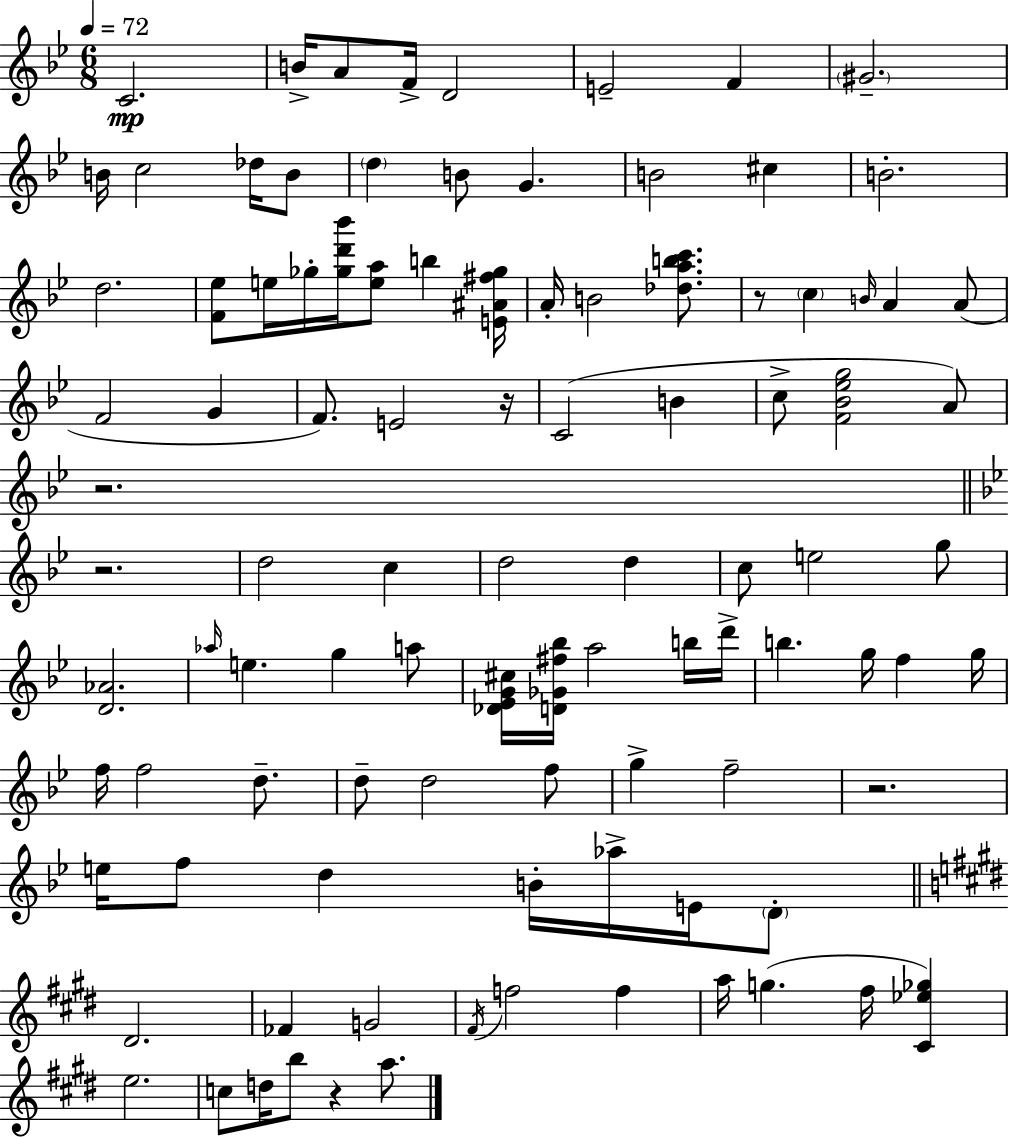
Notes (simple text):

C4/h. B4/s A4/e F4/s D4/h E4/h F4/q G#4/h. B4/s C5/h Db5/s B4/e D5/q B4/e G4/q. B4/h C#5/q B4/h. D5/h. [F4,Eb5]/e E5/s Gb5/s [Gb5,D6,Bb6]/s [E5,A5]/e B5/q [E4,A#4,F#5,Gb5]/s A4/s B4/h [Db5,A5,B5,C6]/e. R/e C5/q {B4/s} A4/q A4/e F4/h G4/q F4/e. E4/h R/s C4/h B4/q C5/e [F4,Bb4,Eb5,G5]/h A4/e R/h. R/h. D5/h C5/q D5/h D5/q C5/e E5/h G5/e [D4,Ab4]/h. {Ab5/s} E5/q. G5/q A5/e [Db4,Eb4,G4,C#5]/s [D4,Gb4,F#5,Bb5]/s A5/h B5/s D6/s B5/q. G5/s F5/q G5/s F5/s F5/h D5/e. D5/e D5/h F5/e G5/q F5/h R/h. E5/s F5/e D5/q B4/s Ab5/s E4/s D4/e D#4/h. Fb4/q G4/h {F#4/s} F5/h F5/q A5/s G5/q. F#5/s [C#4,Eb5,Gb5]/q E5/h. C5/e D5/s B5/e R/q A5/e.